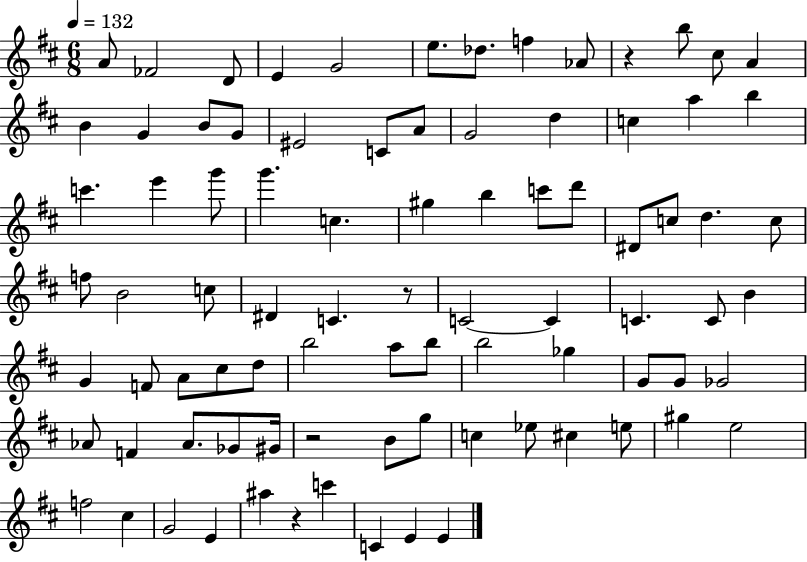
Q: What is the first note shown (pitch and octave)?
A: A4